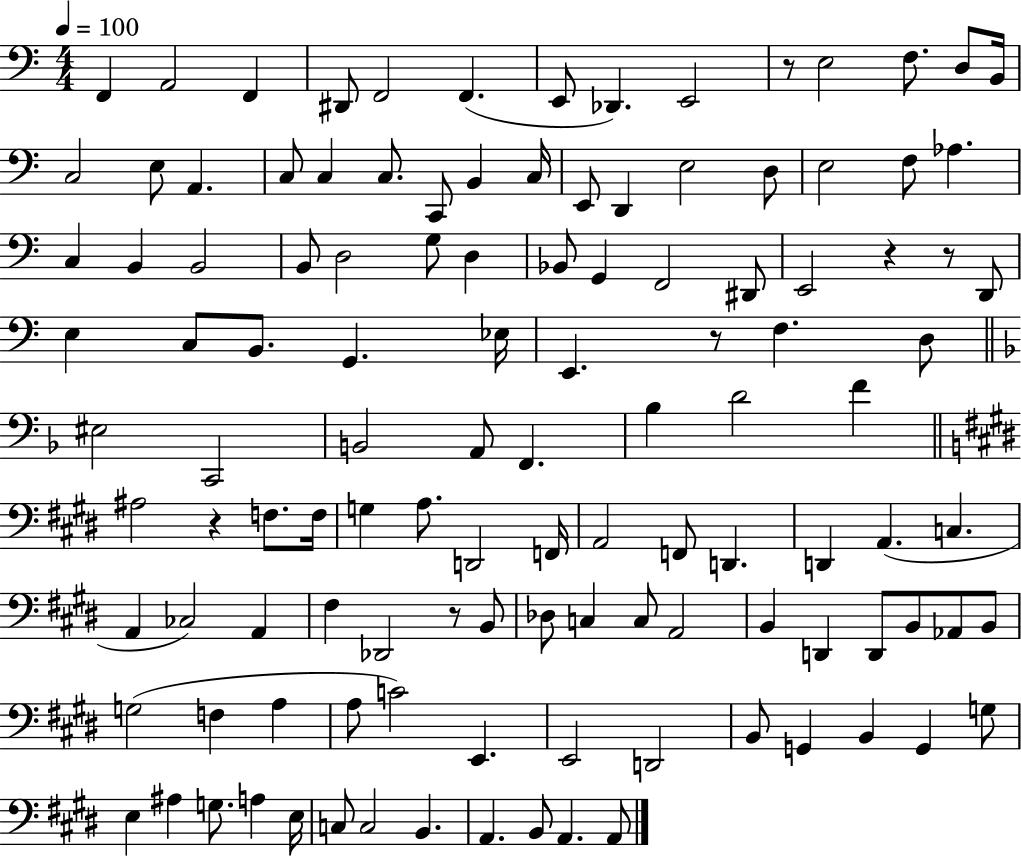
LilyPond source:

{
  \clef bass
  \numericTimeSignature
  \time 4/4
  \key c \major
  \tempo 4 = 100
  f,4 a,2 f,4 | dis,8 f,2 f,4.( | e,8 des,4.) e,2 | r8 e2 f8. d8 b,16 | \break c2 e8 a,4. | c8 c4 c8. c,8 b,4 c16 | e,8 d,4 e2 d8 | e2 f8 aes4. | \break c4 b,4 b,2 | b,8 d2 g8 d4 | bes,8 g,4 f,2 dis,8 | e,2 r4 r8 d,8 | \break e4 c8 b,8. g,4. ees16 | e,4. r8 f4. d8 | \bar "||" \break \key f \major eis2 c,2 | b,2 a,8 f,4. | bes4 d'2 f'4 | \bar "||" \break \key e \major ais2 r4 f8. f16 | g4 a8. d,2 f,16 | a,2 f,8 d,4. | d,4 a,4.( c4. | \break a,4 ces2) a,4 | fis4 des,2 r8 b,8 | des8 c4 c8 a,2 | b,4 d,4 d,8 b,8 aes,8 b,8 | \break g2( f4 a4 | a8 c'2) e,4. | e,2 d,2 | b,8 g,4 b,4 g,4 g8 | \break e4 ais4 g8. a4 e16 | c8 c2 b,4. | a,4. b,8 a,4. a,8 | \bar "|."
}